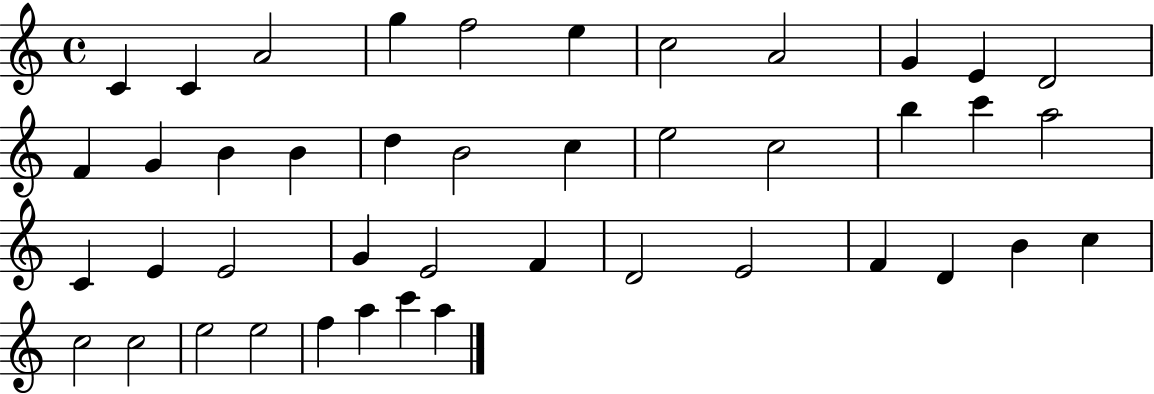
{
  \clef treble
  \time 4/4
  \defaultTimeSignature
  \key c \major
  c'4 c'4 a'2 | g''4 f''2 e''4 | c''2 a'2 | g'4 e'4 d'2 | \break f'4 g'4 b'4 b'4 | d''4 b'2 c''4 | e''2 c''2 | b''4 c'''4 a''2 | \break c'4 e'4 e'2 | g'4 e'2 f'4 | d'2 e'2 | f'4 d'4 b'4 c''4 | \break c''2 c''2 | e''2 e''2 | f''4 a''4 c'''4 a''4 | \bar "|."
}